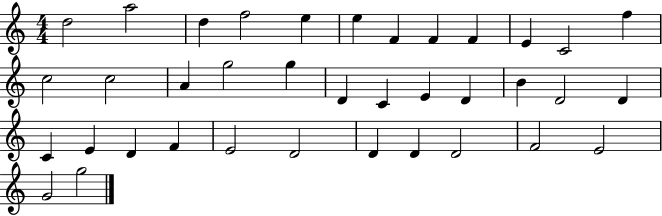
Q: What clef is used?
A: treble